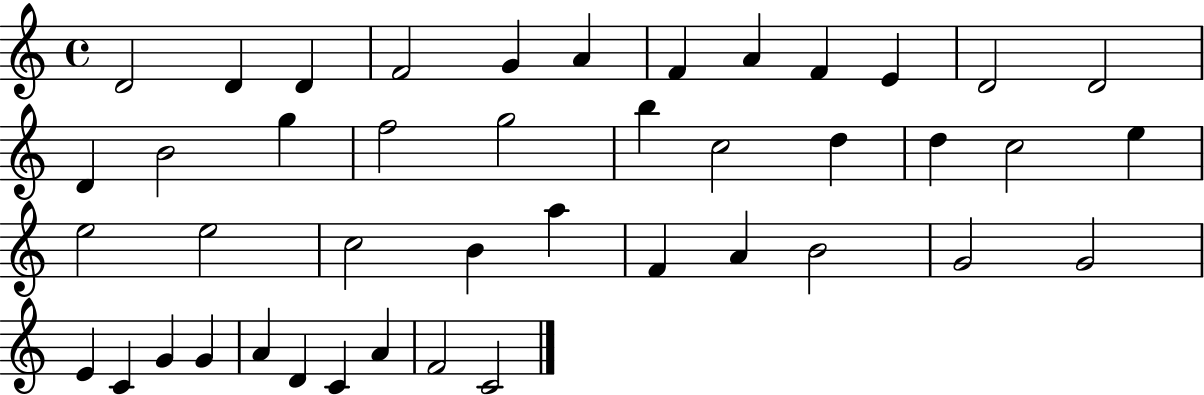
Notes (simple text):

D4/h D4/q D4/q F4/h G4/q A4/q F4/q A4/q F4/q E4/q D4/h D4/h D4/q B4/h G5/q F5/h G5/h B5/q C5/h D5/q D5/q C5/h E5/q E5/h E5/h C5/h B4/q A5/q F4/q A4/q B4/h G4/h G4/h E4/q C4/q G4/q G4/q A4/q D4/q C4/q A4/q F4/h C4/h